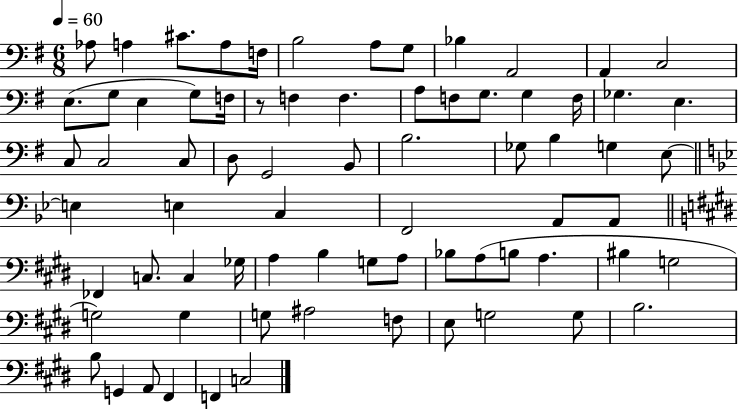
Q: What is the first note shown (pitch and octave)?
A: Ab3